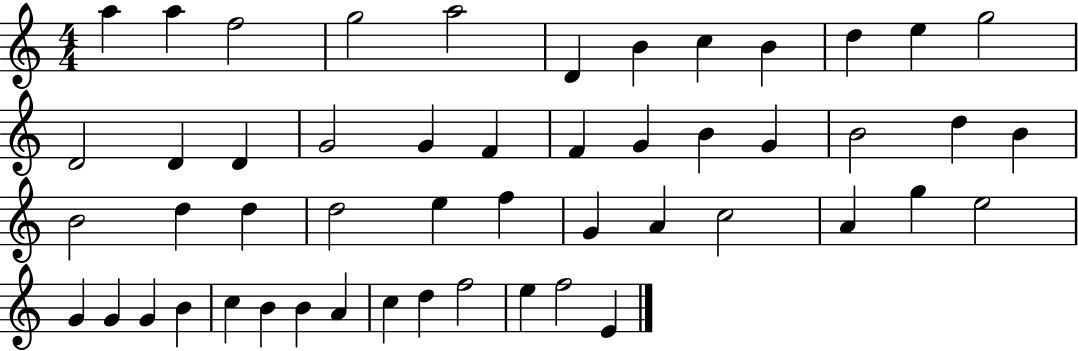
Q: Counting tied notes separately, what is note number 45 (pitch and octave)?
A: A4